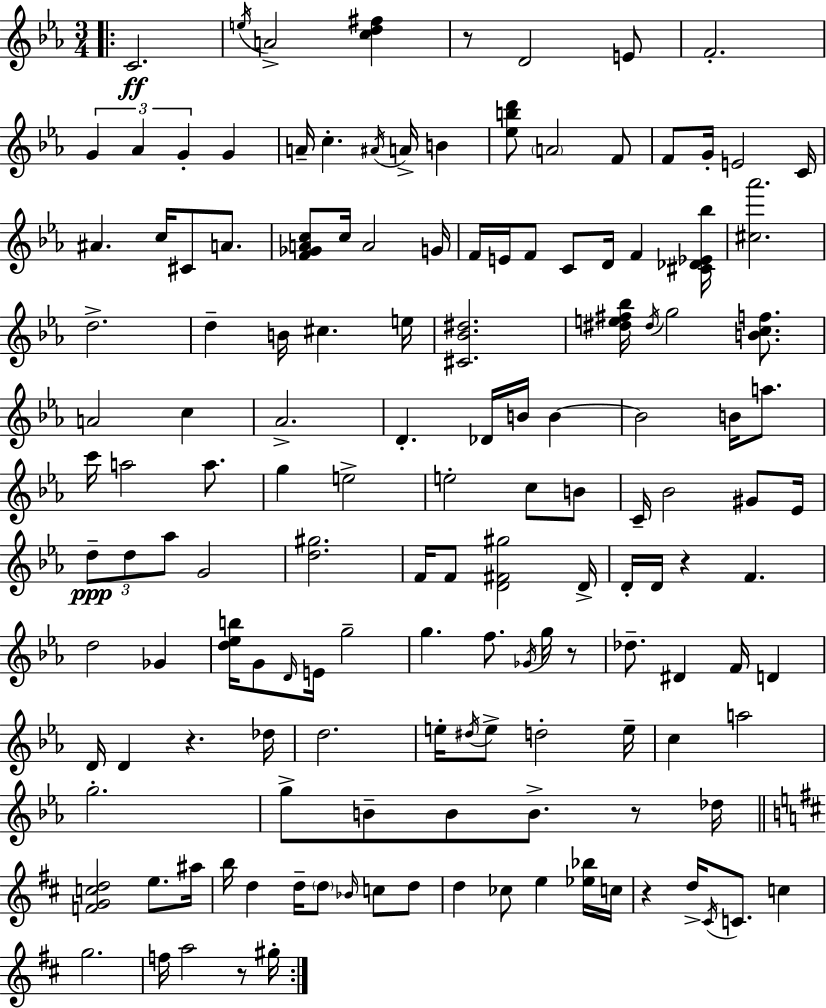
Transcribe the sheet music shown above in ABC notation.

X:1
T:
M:3/4
L:1/8
K:Cm
|: !ff!C6 | {/=e/2} !accent!=A4 [cd^f]2 | z D4 =E | .F6 |
(3G2 A2 .G2 G2 | !tenuto!=A/2 .c3 {/^A/2} !accent!=A/2 =B2 | [e=bd'] =A4 F | F .G/2 =E4 C/2 |
^A3 c/2 ^C =A3/2 | [F_G=Ac] c/2 =A4 =G/2 | F/2 =E/2 F C D/2 F2 [^C_D_Eb]/2 | [^ca']6 |
!accent!d6 | !tenuto!d2 =B/2 ^c3 =e/2 | [^CB^d]6 | [^d=e^fb]/2 {/^d/2} g4 [=Bc=f]3/2 |
=A4 c2 | !accent!A6 | .D3 _D/2 =B/2 =B2- | =B4 =B/2 =a3/2 |
c'/2 =a4 =a3/2 | g2 !accent!=e4 | .=e4 c =B | !tenuto!C/2 B4 ^G E/2 |
(3!ppp!!tenuto!d d a G4 | [d^g]6 | F/2 F [D^F^g]4 !accent!D/2 | .D/2 D/2 z2 F3 |
d4 _G2 | [de=b]/2 G {D/2} =E/2 !tenuto!g4 | g3 f3/2 {/_G/2} =g/2 z | !tenuto!_d3/2 ^D2 F/2 =D2 |
D/2 D2 z3 _d/2 | d6 | .=e/2 {/^d/2} !accent!=e .=d4 !tenuto!=e/2 | c2 =a4 |
.g6 | !accent!g !tenuto!=B =B !accent!=B3/2 z _d/2 ||
K:D
[=FG=cd]4 e3/2 ^a/2 | b/2 d2 !tenuto!d/2 d {_B/2} =c d | d2 _c e2 [_e_b]/2 =c/2 | z2 !accent!d/2 {/C/2} =C3/2 =c2 |
g6 | =f/2 a4 z .^g/2 :|